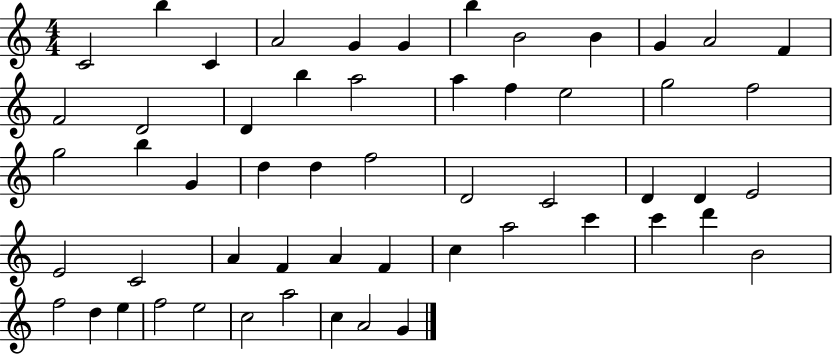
X:1
T:
M:4/4
L:1/8
K:C
C4 b2 C2 | A4 G2 G2 | b2 B4 B2 | G2 A4 F2 |
F4 D4 | D2 b2 a4 | a2 f2 e4 | g4 f4 |
g4 b2 G2 | d2 d2 f4 | D4 C4 | D2 D2 E4 |
E4 C4 | A2 F2 A2 F2 | c2 a4 c'2 | c'2 d'2 B4 |
f4 d2 e2 | f4 e4 | c4 a4 | c2 A4 G2 |]